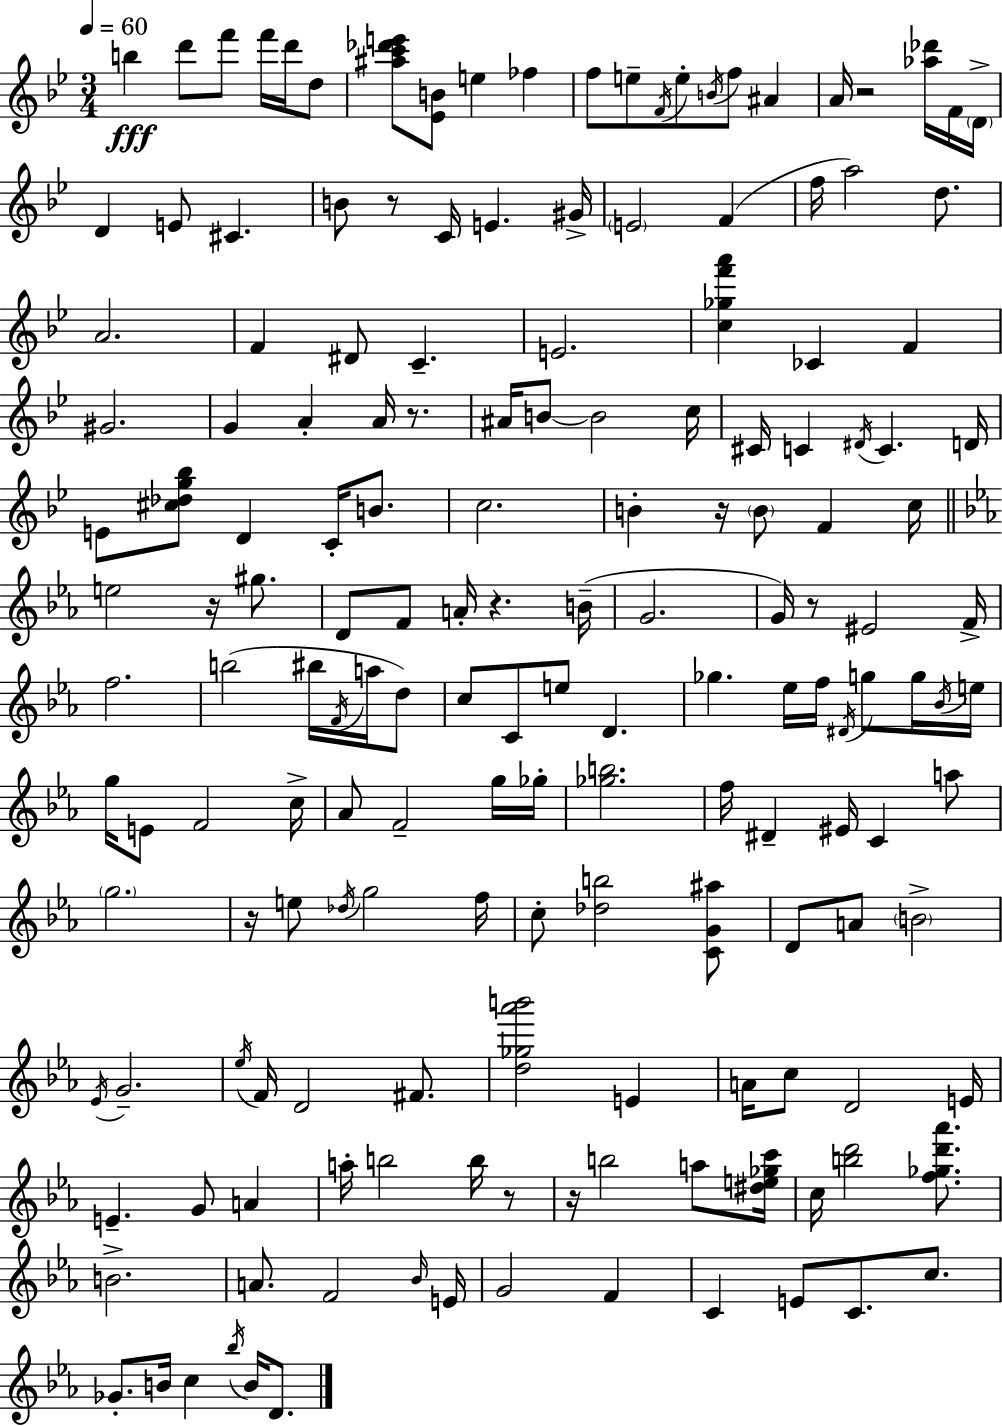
X:1
T:
M:3/4
L:1/8
Q:1/4=60
K:Bb
!fff!=b2 d' f' f'/2 d'/2 d | [^ac'_d'=e'] [_E=B] =e2 _f2 | f !tenuto!=e {/F/2} .=e {/=B/2} f ^A2 | A/2 z4 [_a_d']/2 F/2 !accent!=D/2 |
D2 =E ^C3 | =B z C/2 =E3 !accent!^G/2 | =E4 (F2 | f/2 a4) d3/2 |
A6 | F2 ^D !tenuto!C3 | =E6 | [c_gf'a']2 _C2 F2 |
^G6 | G2 .A2 A/2 z3/2 | ^A/2 =B- =B4 c/2 | ^C/2 =C2 {/^D/2} =C3 =D/2 |
=E [^c_dgb] =D2 .=C/2 =B3/2 | c6 | .=B2 z/2 =B F2 c/2 ||
K:Eb
=e4 z/2 ^g3/2 | D F .=A/2 z3 (!tenuto!=B/2 | G6 | G/2) z ^E4 !accent!F/2 |
f6 | (=b4 ^b/2 {/F/2} =a/2 d) | c C =e D3 | _g3 e/2 f/2 {/^D/2} =g =g/2 {/B/2} =e/2 |
g/2 =E F4 !accent!c/2 | A !tenuto!F4 g/2 ._g/2 | [_g=b]6 | f/2 !tenuto!^D2 ^E/2 C2 =a |
g6 | z/2 =e {/_d/2} g4 f/2 | .c [_d=b]4 [CG^a] | D =A !accent!=B4 |
{/E/2} !tenuto!G6 | {/e/2} F/2 D4 ^F3/2 | [d_ga'=b']4 =E2 | =A/2 c D4 =E/2 |
!tenuto!=E3 G =A2 | .=a/2 =b4 =b/2 z | z/2 =b4 =a [^d=e_gc']/2 | c/2 [=bd']4 [f_gd'a']3/2 |
!accent!=B6 | =A3/2 F4 {B/2} =E/2 | G4 F2 | C2 =E C3/2 c3/2 |
._G3/2 =B/2 c2 {/_b/2} =B/2 D3/2 |]